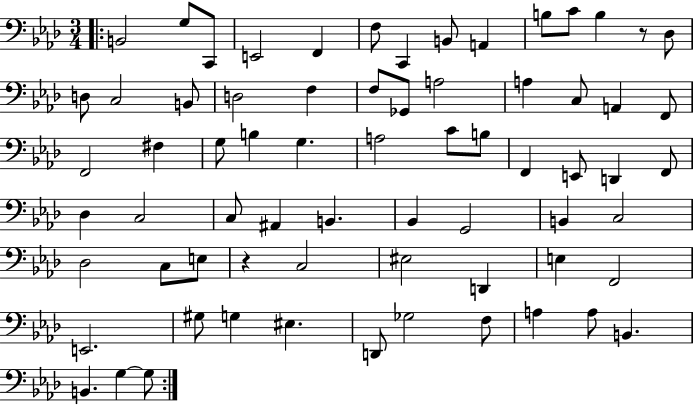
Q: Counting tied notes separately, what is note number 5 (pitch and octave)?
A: F2